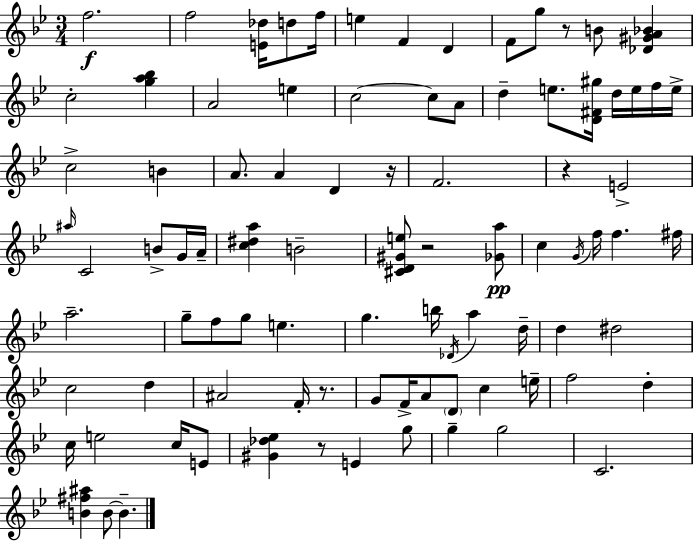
X:1
T:
M:3/4
L:1/8
K:Gm
!f!f6 | f4 [=E_d]/2 =d f/2 | =e2 F2 D2 | F g z =B [_D^GA_B]2 |
.c4 [gab]2 | A4 =e2 | c4- c A | !tenuto!d2 =e3/2 [D^F^g]/2 d/2 =e/2 =f/2 !accent!=e/2 |
!accent!c4 =B2 | A3/2 A2 D2 z/2 | F6 | z2 !accent!=E4 |
{^a/2} C4 !accent!=B G/2 !tenuto!=A/2 | [c^da]2 !tenuto!=B4 | [^CD^G=e] z4 !pp![_Ga] | c2 {/G/2} f/2 f3 ^f/2 |
!tenuto!a6 | !tenuto!g f g =e3 | g3 =b/2 {/_D/2} a2 !tenuto!=d/2 | d2 ^d4 |
c4 d2 | ^A4 .F/2 z3/2 | G !accent!F/2 A D c2 !tenuto!=e/2 | f4 .d2 |
c/2 =e4 c/2 =E | [^G_de]2 z =E2 =g | !tenuto!g2 g4 | C6 |
[=B^f^a]2 =B- !tenuto!=B3 |]